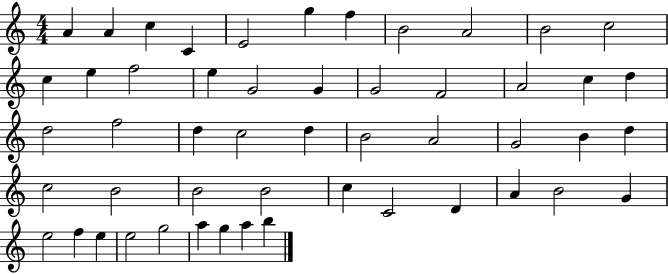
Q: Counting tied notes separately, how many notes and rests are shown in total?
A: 51